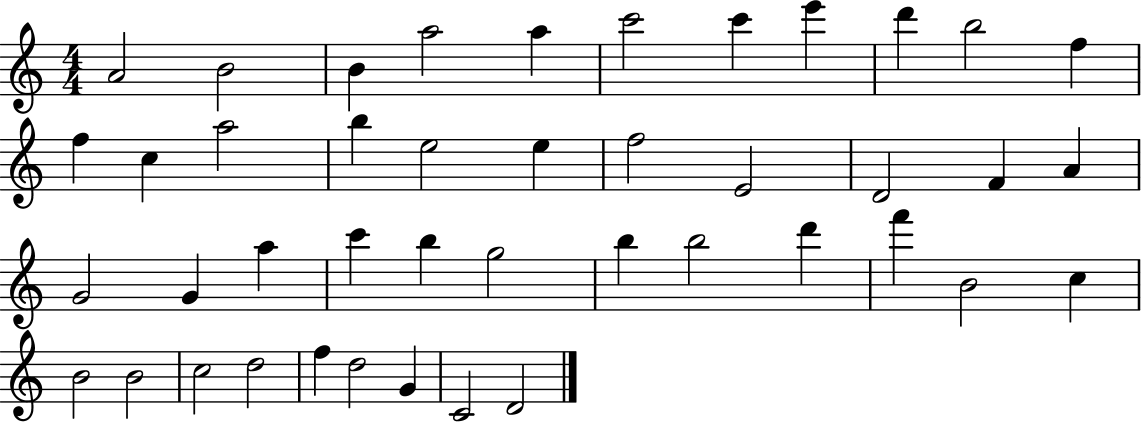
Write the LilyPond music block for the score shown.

{
  \clef treble
  \numericTimeSignature
  \time 4/4
  \key c \major
  a'2 b'2 | b'4 a''2 a''4 | c'''2 c'''4 e'''4 | d'''4 b''2 f''4 | \break f''4 c''4 a''2 | b''4 e''2 e''4 | f''2 e'2 | d'2 f'4 a'4 | \break g'2 g'4 a''4 | c'''4 b''4 g''2 | b''4 b''2 d'''4 | f'''4 b'2 c''4 | \break b'2 b'2 | c''2 d''2 | f''4 d''2 g'4 | c'2 d'2 | \break \bar "|."
}